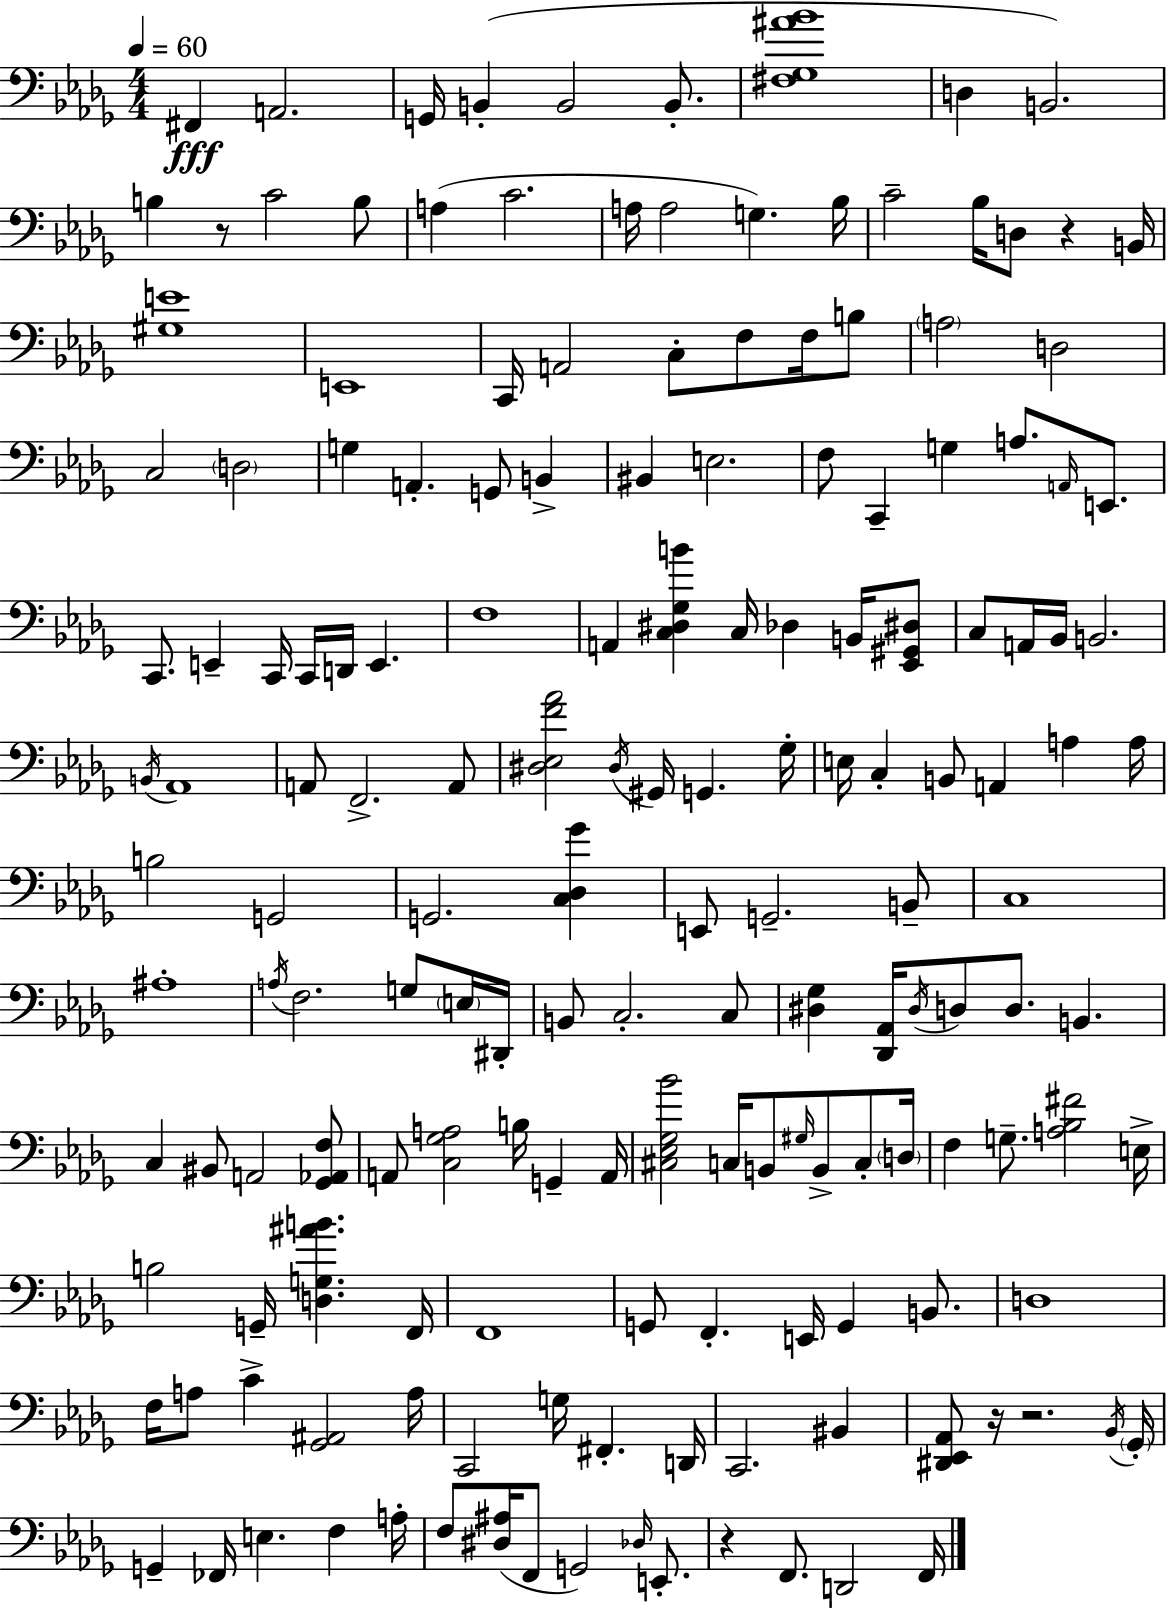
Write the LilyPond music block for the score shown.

{
  \clef bass
  \numericTimeSignature
  \time 4/4
  \key bes \minor
  \tempo 4 = 60
  fis,4\fff a,2. | g,16 b,4-.( b,2 b,8.-. | <fis ges ais' bes'>1 | d4 b,2.) | \break b4 r8 c'2 b8 | a4( c'2. | a16 a2 g4.) bes16 | c'2-- bes16 d8 r4 b,16 | \break <gis e'>1 | e,1 | c,16 a,2 c8-. f8 f16 b8 | \parenthesize a2 d2 | \break c2 \parenthesize d2 | g4 a,4.-. g,8 b,4-> | bis,4 e2. | f8 c,4-- g4 a8. \grace { a,16 } e,8. | \break c,8. e,4-- c,16 c,16 d,16 e,4. | f1 | a,4 <c dis ges b'>4 c16 des4 b,16 <ees, gis, dis>8 | c8 a,16 bes,16 b,2. | \break \acciaccatura { b,16 } aes,1 | a,8 f,2.-> a,8 | <dis ees f' aes'>2 \acciaccatura { dis16 } gis,16 g,4. ges16-. | e16 c4-. b,8 a,4 a4 a16 | \break b2 g,2 | g,2. <c des ges'>4 | e,8 g,2.-- b,8-- | c1 | \break ais1-. | \acciaccatura { a16 } f2. g8 \parenthesize e16 dis,16-. | b,8 c2.-. c8 | <dis ges>4 <des, aes,>16 \acciaccatura { dis16 } d8 d8. b,4. | \break c4 bis,8 a,2 <ges, aes, f>8 | a,8 <c ges a>2 b16 g,4-- a,16 | <cis ees ges bes'>2 c16 b,8 \grace { gis16 } b,8-> c8-. \parenthesize d16 | f4 g8.-- <a bes fis'>2 e16-> | \break b2 g,16-- <d g ais' b'>4. f,16 | f,1 | g,8 f,4.-. e,16 g,4 b,8. | d1 | \break f16 a8 c'4-> <ges, ais,>2 a16 | c,2 g16 fis,4.-. d,16 | c,2. bis,4 | <dis, ees, aes,>8 r16 r2. \acciaccatura { bes,16 } \parenthesize ges,16-. | \break g,4-- fes,16 e4. f4 a16-. | f8 <dis ais>16( f,8 g,2) \grace { des16 } e,8.-. | r4 f,8. d,2 f,16 | \bar "|."
}